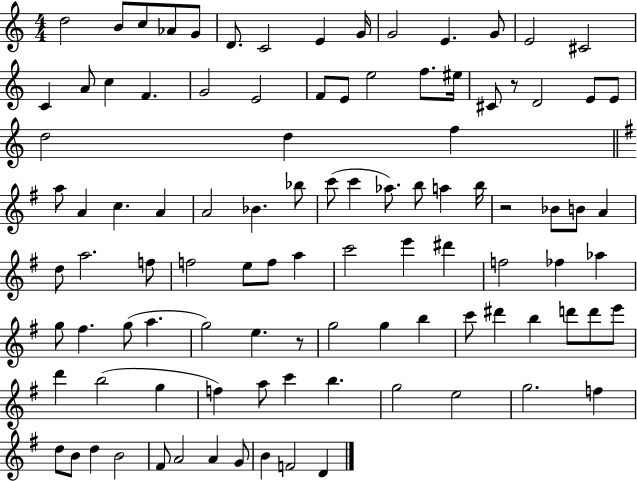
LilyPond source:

{
  \clef treble
  \numericTimeSignature
  \time 4/4
  \key c \major
  d''2 b'8 c''8 aes'8 g'8 | d'8. c'2 e'4 g'16 | g'2 e'4. g'8 | e'2 cis'2 | \break c'4 a'8 c''4 f'4. | g'2 e'2 | f'8 e'8 e''2 f''8. eis''16 | cis'8 r8 d'2 e'8 e'8 | \break d''2 d''4 f''4 | \bar "||" \break \key e \minor a''8 a'4 c''4. a'4 | a'2 bes'4. bes''8 | c'''8( c'''4 aes''8.) b''8 a''4 b''16 | r2 bes'8 b'8 a'4 | \break d''8 a''2. f''8 | f''2 e''8 f''8 a''4 | c'''2 e'''4 dis'''4 | f''2 fes''4 aes''4 | \break g''8 fis''4. g''8( a''4. | g''2) e''4. r8 | g''2 g''4 b''4 | c'''8 dis'''4 b''4 d'''8 d'''8 e'''8 | \break d'''4 b''2( g''4 | f''4) a''8 c'''4 b''4. | g''2 e''2 | g''2. f''4 | \break d''8 b'8 d''4 b'2 | fis'8 a'2 a'4 g'8 | b'4 f'2 d'4 | \bar "|."
}